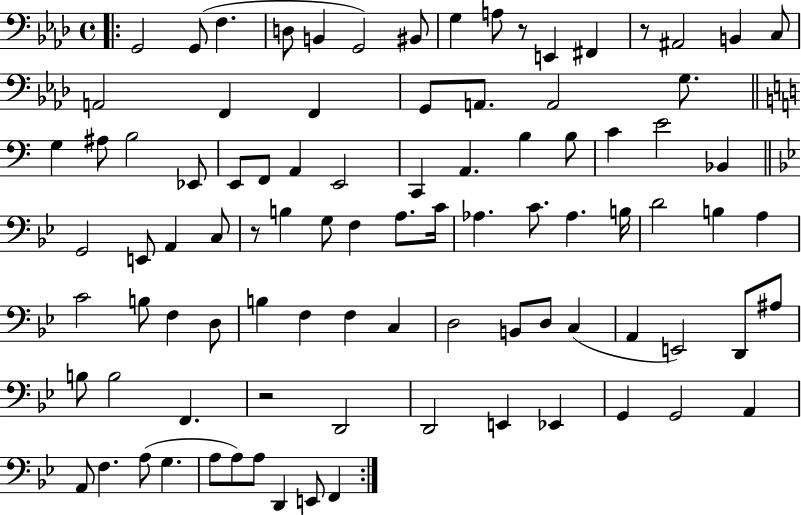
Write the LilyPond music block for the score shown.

{
  \clef bass
  \time 4/4
  \defaultTimeSignature
  \key aes \major
  \repeat volta 2 { \bar ".|:" g,2 g,8( f4. | d8 b,4 g,2) bis,8 | g4 a8 r8 e,4 fis,4 | r8 ais,2 b,4 c8 | \break a,2 f,4 f,4 | g,8 a,8. a,2 g8. | \bar "||" \break \key c \major g4 ais8 b2 ees,8 | e,8 f,8 a,4 e,2 | c,4 a,4. b4 b8 | c'4 e'2 bes,4 | \break \bar "||" \break \key bes \major g,2 e,8 a,4 c8 | r8 b4 g8 f4 a8. c'16 | aes4. c'8. aes4. b16 | d'2 b4 a4 | \break c'2 b8 f4 d8 | b4 f4 f4 c4 | d2 b,8 d8 c4( | a,4 e,2) d,8 ais8 | \break b8 b2 f,4. | r2 d,2 | d,2 e,4 ees,4 | g,4 g,2 a,4 | \break a,8 f4. a8( g4. | a8 a8) a8 d,4 e,8 f,4 | }
}